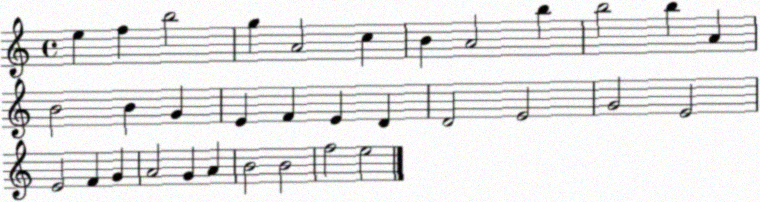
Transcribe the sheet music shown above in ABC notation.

X:1
T:
M:C
L:1/8
K:C
e2 f2 b4 | g2 A4 c2 | B2 A4 b2 | b4 b2 A2 |
B4 B2 G2 | E2 F2 E2 D2 | D4 E4 | G4 E4 |
E4 F2 G2 | A4 G2 A2 | B4 B4 | f4 e4 |]